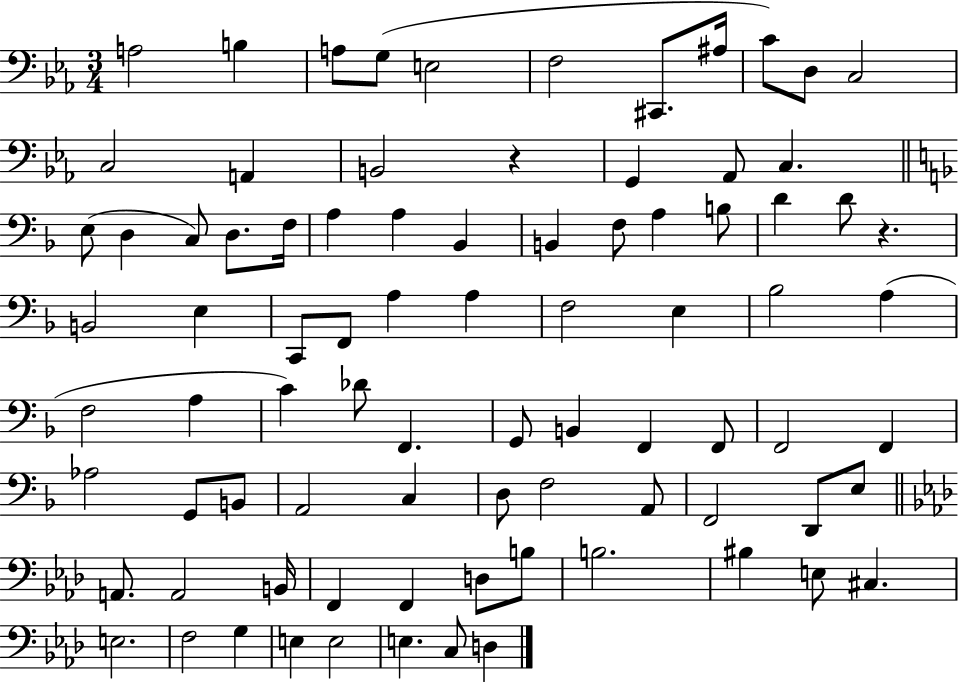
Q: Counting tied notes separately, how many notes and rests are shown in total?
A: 84